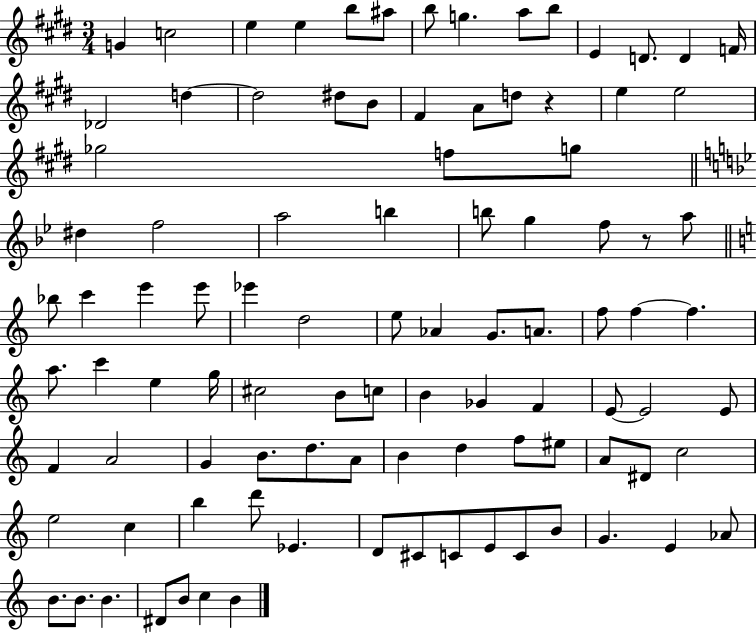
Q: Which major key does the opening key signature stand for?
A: E major